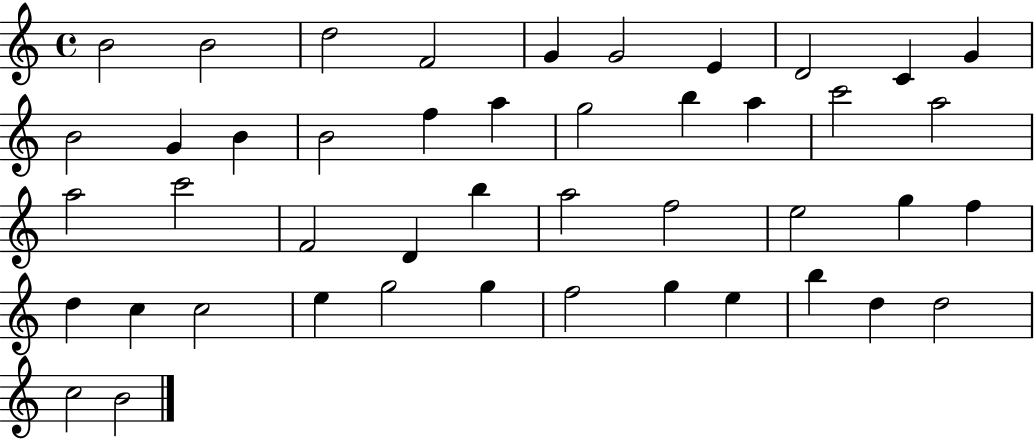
{
  \clef treble
  \time 4/4
  \defaultTimeSignature
  \key c \major
  b'2 b'2 | d''2 f'2 | g'4 g'2 e'4 | d'2 c'4 g'4 | \break b'2 g'4 b'4 | b'2 f''4 a''4 | g''2 b''4 a''4 | c'''2 a''2 | \break a''2 c'''2 | f'2 d'4 b''4 | a''2 f''2 | e''2 g''4 f''4 | \break d''4 c''4 c''2 | e''4 g''2 g''4 | f''2 g''4 e''4 | b''4 d''4 d''2 | \break c''2 b'2 | \bar "|."
}